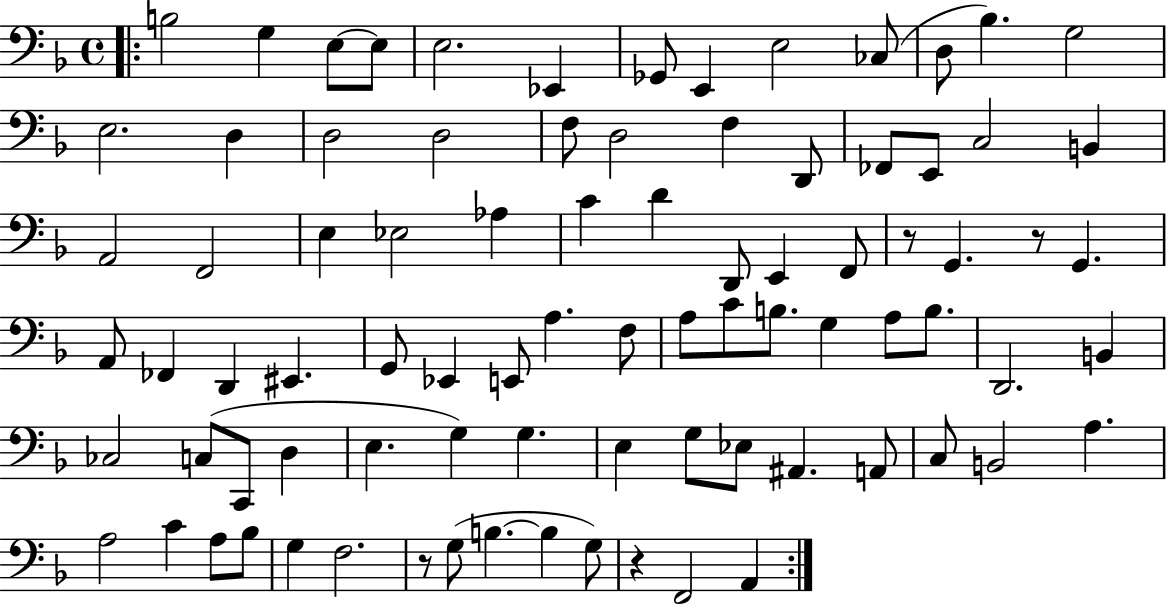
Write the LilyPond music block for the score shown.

{
  \clef bass
  \time 4/4
  \defaultTimeSignature
  \key f \major
  \repeat volta 2 { \bar ".|:" b2 g4 e8~ e8 | e2. ees,4 | ges,8 e,4 e2 ces8( | d8 bes4.) g2 | \break e2. d4 | d2 d2 | f8 d2 f4 d,8 | fes,8 e,8 c2 b,4 | \break a,2 f,2 | e4 ees2 aes4 | c'4 d'4 d,8 e,4 f,8 | r8 g,4. r8 g,4. | \break a,8 fes,4 d,4 eis,4. | g,8 ees,4 e,8 a4. f8 | a8 c'8 b8. g4 a8 b8. | d,2. b,4 | \break ces2 c8( c,8 d4 | e4. g4) g4. | e4 g8 ees8 ais,4. a,8 | c8 b,2 a4. | \break a2 c'4 a8 bes8 | g4 f2. | r8 g8( b4.~ b4 g8) | r4 f,2 a,4 | \break }
}